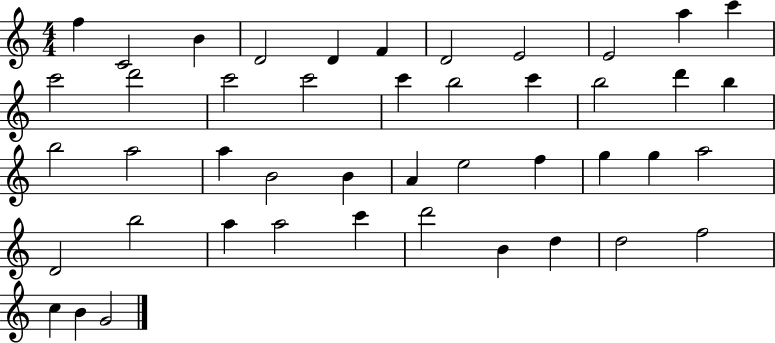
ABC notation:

X:1
T:
M:4/4
L:1/8
K:C
f2 C4 B2 | D4 D2 F2 | D4 E4 | E4 a2 c'2 |
c'4 d'4 | c'4 c'4 | c'2 b4 c'2 | b4 d'2 b2 |
b4 a4 | a2 B4 B2 | A2 e4 f2 | g2 g2 a4 |
D4 b4 | a2 a4 c'2 | d'4 B2 d2 | d4 f4 |
c2 B2 G4 |]